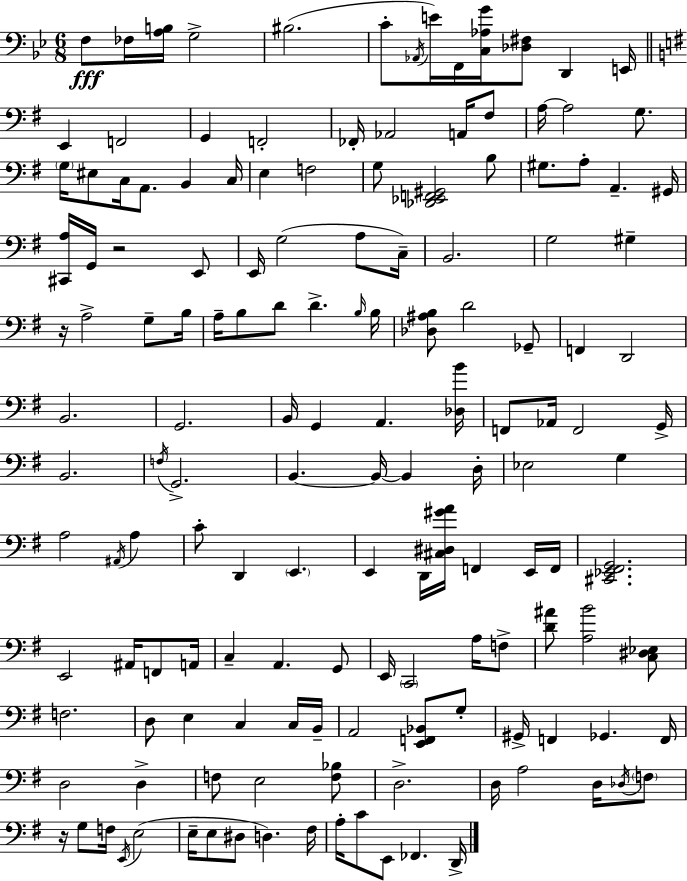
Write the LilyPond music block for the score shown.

{
  \clef bass
  \numericTimeSignature
  \time 6/8
  \key bes \major
  f8\fff fes16 <a b>16 g2-> | bis2.( | c'8-. \acciaccatura { aes,16 } e'16) f,16 <c aes g'>16 <des fis>8 d,4 e,16 | \bar "||" \break \key g \major e,4 f,2 | g,4 f,2-. | fes,16-. aes,2 a,16 fis8 | a16~ a2 g8. | \break \parenthesize g16 eis8 c16 a,8. b,4 c16 | e4 f2 | g8 <des, ees, f, gis,>2 b8 | gis8. a8-. a,4.-- gis,16 | \break <cis, a>16 g,16 r2 e,8 | e,16 g2( a8 c16--) | b,2. | g2 gis4-- | \break r16 a2-> g8-- b16 | a16-- b8 d'8 d'4.-> \grace { b16 } b16 | <des ais b>8 d'2 ges,8-- | f,4 d,2 | \break b,2. | g,2. | b,16 g,4 a,4. <des b'>16 | f,8 aes,16 f,2 g,16-> | \break b,2. | \acciaccatura { f16 } g,2.-> | b,4.~ b,16~ b,4 d16-. | ees2 g4 | \break a2 \acciaccatura { ais,16 } a4 | c'8-. d,4 \parenthesize e,4. | e,4 d,16 <cis dis gis' a'>16 f,4 e,16 f,16 | <cis, ees, fis, g,>2. | \break e,2 ais,16 f,8 a,16 | c4-- a,4. g,8 | e,16 \parenthesize c,2 a16 f8-> | <d' ais'>8 <a b'>2 <c dis ees>8 | \break f2. | d8 e4 c4 c16 b,16-- | a,2 <e, f, bes,>8 g8-. | gis,16-> f,4 ges,4. f,16 | \break d2 d4-> | f8 e2 <f bes>8 | d2.-> | d16 a2 d16 \acciaccatura { des16 } \parenthesize f8 | \break r16 g8 f16 \acciaccatura { e,16 } e2( | e16-- e8 dis8 d4.) fis16 | a16-. c'8 e,8 fes,4. d,16-> | \bar "|."
}